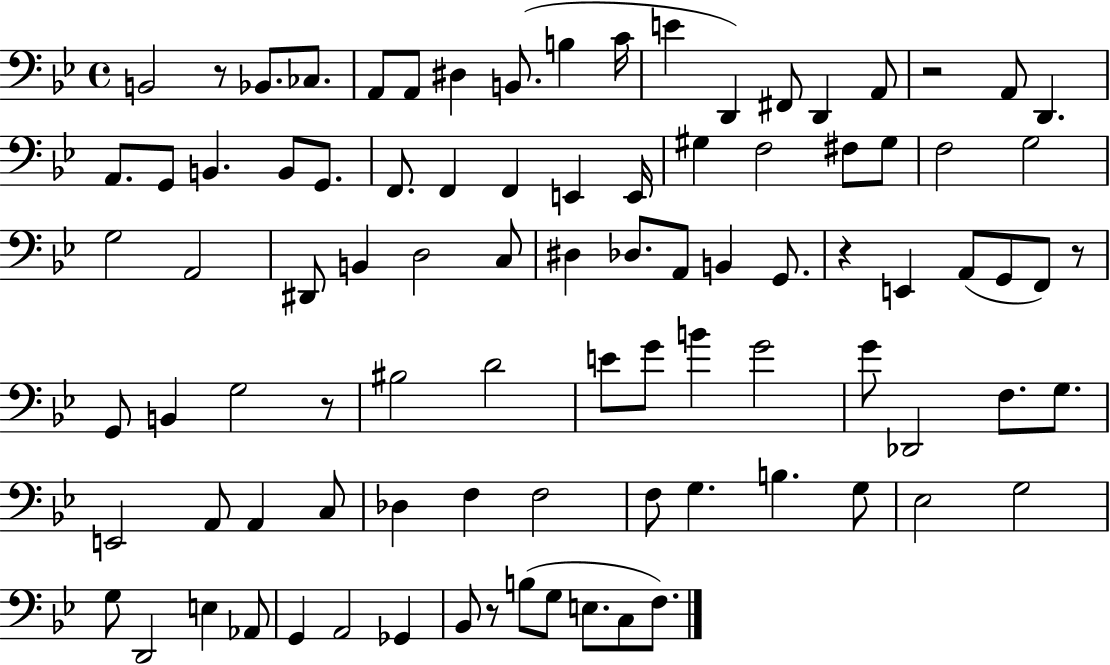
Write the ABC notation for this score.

X:1
T:
M:C
L:1/8
K:Bb clef=bass
=B,,4 z _B,,3/2 _C,3/2 | A,, A,, ^D,2 (=B,,3/2 =B,2 C/2 | =E2 D,,2) ^F,, D,,2 A,, | z4 A,, D,,3 |
A,,3/2 G,, =B,,3 =B,, G,,3/2 | F,,3/2 F,,2 F,,2 =E,,2 =E,,/2 | ^G,2 F,4 ^F, ^G, | F,4 G,4 |
G,4 A,,4 | ^D,, =B,,2 =D,4 C, | ^D,2 _D,3/2 A,, =B,,2 G,,3/2 | z2 =E,,2 (A,, G,, F,,) z |
G,, =B,,2 G,4 z | ^B,4 D4 | =E G =B2 G4 | G _D,,4 F,3/2 G,3/2 |
=E,,4 A,, A,,2 C, | _D,2 F,2 F,4 | F, G,3 =B,3 G, | E,4 G,4 |
G, D,,4 =E,2 _A,, | G,,2 A,,4 _G,,2 | B,, z (=B, G, =E,3/2 C, F,3/2) |]